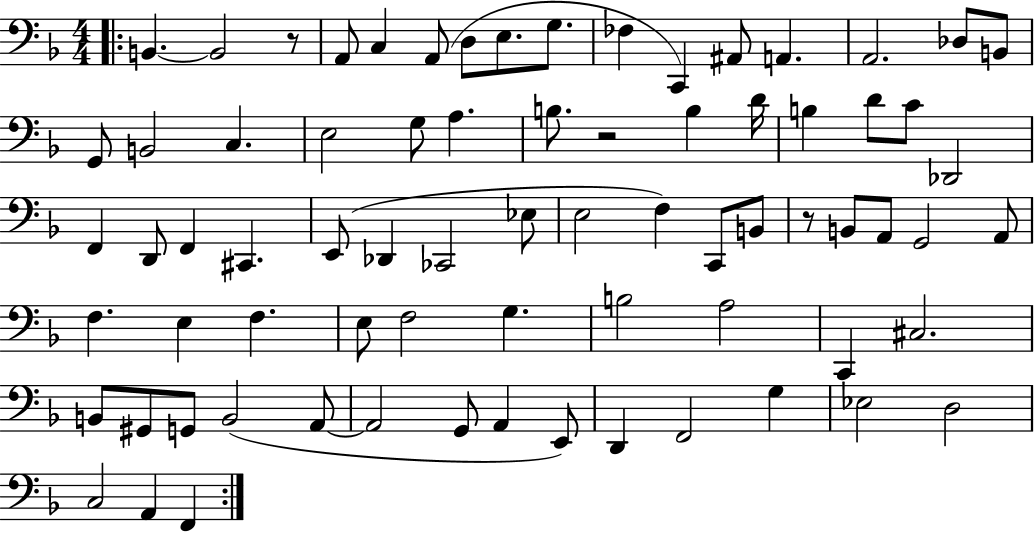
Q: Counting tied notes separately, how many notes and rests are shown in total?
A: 74